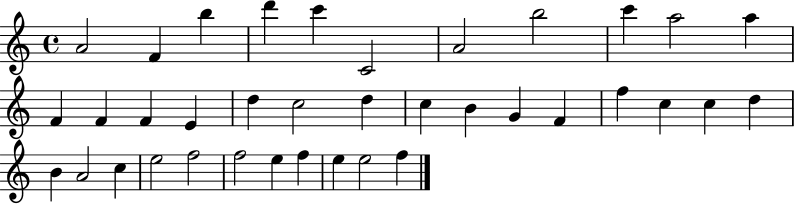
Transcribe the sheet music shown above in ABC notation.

X:1
T:
M:C
L:1/8
K:C
A4 F2 b2 | d'2 c'2 C4 | A4 b4 | c'2 a4 a2 |
F2 F2 F2 E2 | d2 c4 d2 | c2 B2 G2 F2 | f2 c2 c2 d2 |
B2 A4 c2 | e4 f4 | f4 e2 f2 | e2 e4 f2 |]